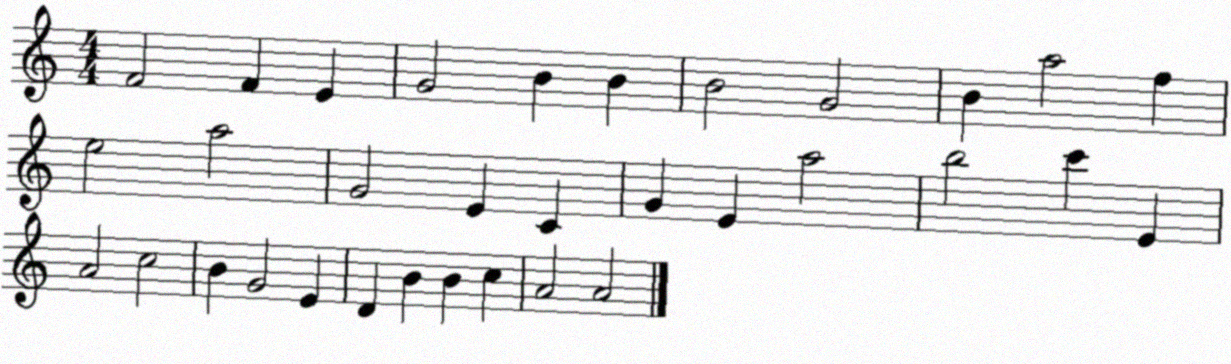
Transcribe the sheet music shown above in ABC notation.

X:1
T:
M:4/4
L:1/8
K:C
F4 F2 E2 | G4 B2 B2 | B4 G4 | B2 a4 f2 |
e4 a4 | G4 E2 C2 | G2 E2 a4 | b4 c'2 E2 |
A4 c4 | B2 G4 E2 | D2 B2 B2 c2 | A4 A4 |]